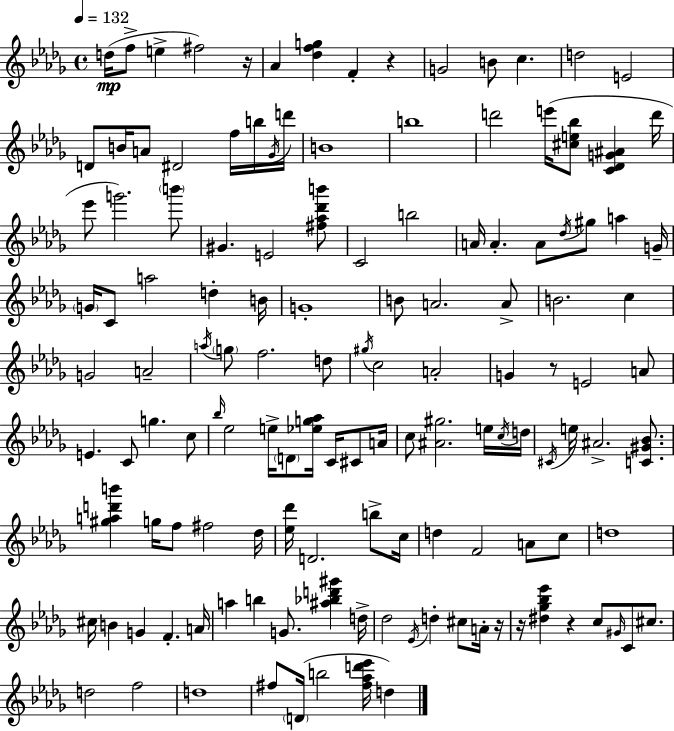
X:1
T:
M:C
L:1/8
Q:1/4=132
K:Bbm
(!mp!=d/2 !accent!f !accent!=e2 ^f4) z/2 | A2 [df=g]2 .F2 z2 | =G4 =B c3 | =d4 =E4 |
=D =B/2 =A ^D4 f/2 =b/2 {/G/2} =d'/2 | =B8 | =b8 | =d'4 (=e'/2 [^c=eb] [=C_D=G^A]2 =d'/2 |
e' =g'6) =b' | ^G3 =E4 [^fad'=b'] | C4 =b4 | =A/2 .=A3 =A {/d/2} ^g =a2 !tenuto!=G/2 |
=G/2 C =a4 .=d2 =B/2 | .=G8 | =B =A6 !accent!=A | =B6 c2 |
=G4 !tenuto!=A4 | {/=a/2} =g f6 =d | {/^g/2} c4 .=A4 | =G2 z =E4 =A |
=E3 C =g3 c | {b/2} e4 !accent!=e/2 =D [_e=ga]/2 C/2 ^C =A/2 | c [^A^g]6 =e/2 {/c/2} =d/2 | {/^C/2} =e/2 !accent!^A6 [=C^GB]3/2 |
[^g=a=d'=b']2 =g/2 f ^f4 _d/2 | [ed']/2 =D6 !accent!=b c/2 | =d2 F4 =A c | =d8 |
^c/2 =B2 =G2 .F3 =A/2 | =a2 =b2 =G3/2 [^a_b=d'^g']2 !accent!=d/2 | d4 {/E/2} .=d2 ^c .=A/2 z/2 | z/2 [^dgbe']2 z2 c {^G/2} C ^c3/2 |
=d4 f4 | =d8 | ^f (=D/2 =b4 [^fa=d'e']/2 =d2) |]